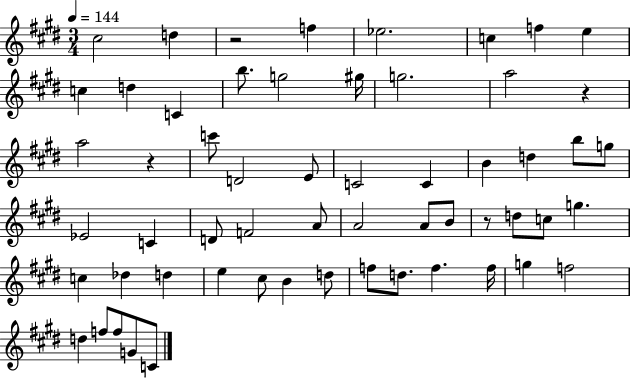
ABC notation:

X:1
T:
M:3/4
L:1/8
Q:1/4=144
K:E
c4 =d2 | z4 =f2 | _e6 | =c2 =f2 e2 |
=c2 =d2 =C2 | b3/2 =g4 ^g/2 | =g6 | a4 z2 |
a4 z2 | =c' =D4 E | =C4 =C2 | B2 =d2 b =g |
_E4 =C2 | =D =F4 A | A4 A B | z =d =c =g3 |
=c2 _d2 =d2 | e2 c B2 =d | =f =d3/2 =f3 =f/2 | =g2 =f4 |
=d2 =f =f =G =C |]